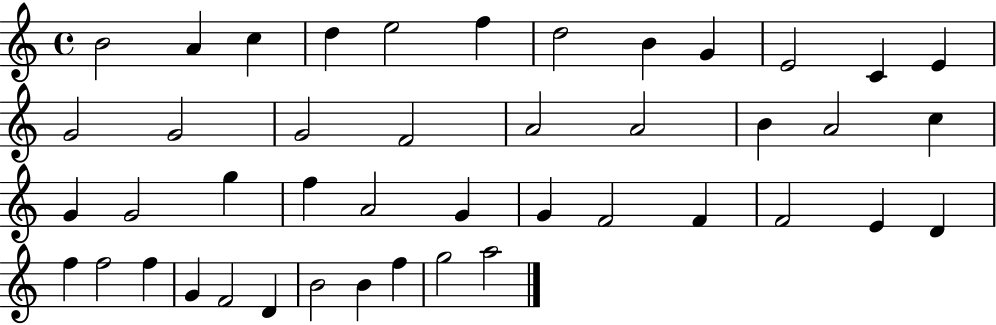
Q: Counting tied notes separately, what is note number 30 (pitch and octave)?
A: F4